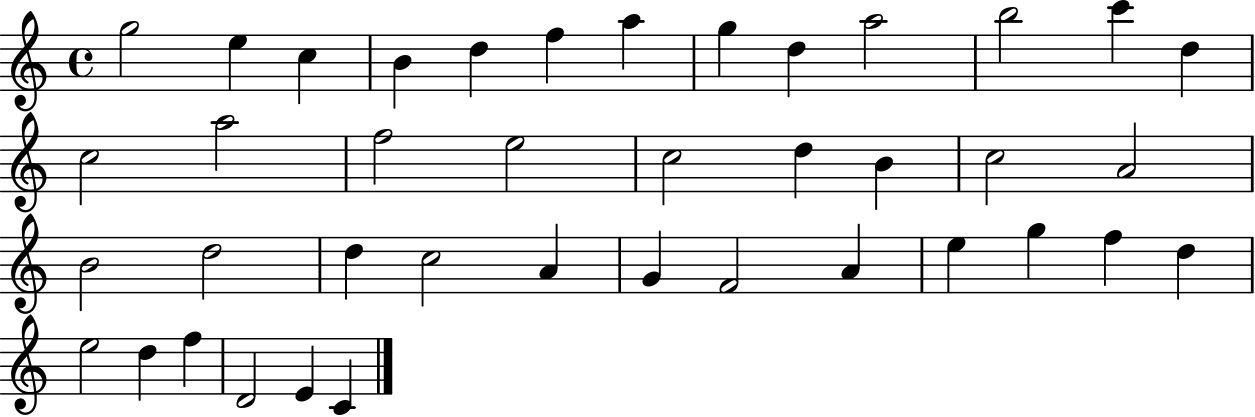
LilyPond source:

{
  \clef treble
  \time 4/4
  \defaultTimeSignature
  \key c \major
  g''2 e''4 c''4 | b'4 d''4 f''4 a''4 | g''4 d''4 a''2 | b''2 c'''4 d''4 | \break c''2 a''2 | f''2 e''2 | c''2 d''4 b'4 | c''2 a'2 | \break b'2 d''2 | d''4 c''2 a'4 | g'4 f'2 a'4 | e''4 g''4 f''4 d''4 | \break e''2 d''4 f''4 | d'2 e'4 c'4 | \bar "|."
}